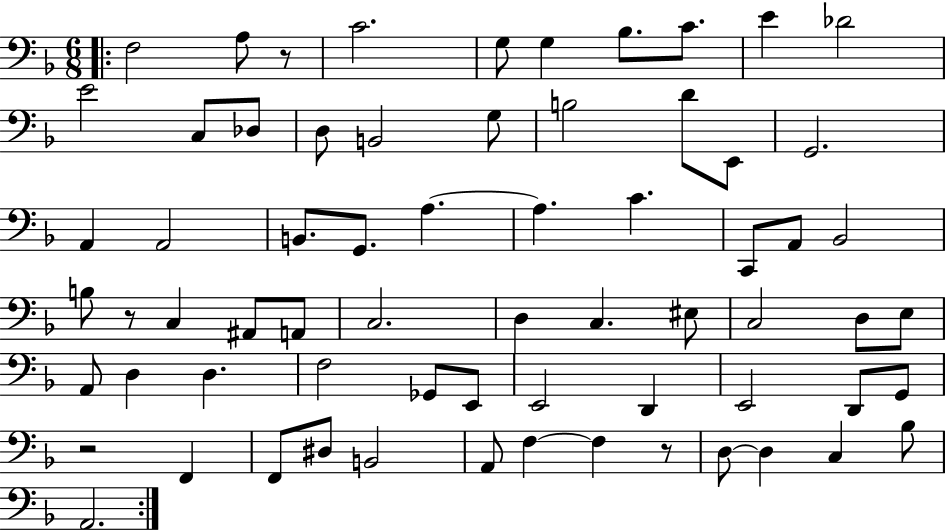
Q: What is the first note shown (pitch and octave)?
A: F3